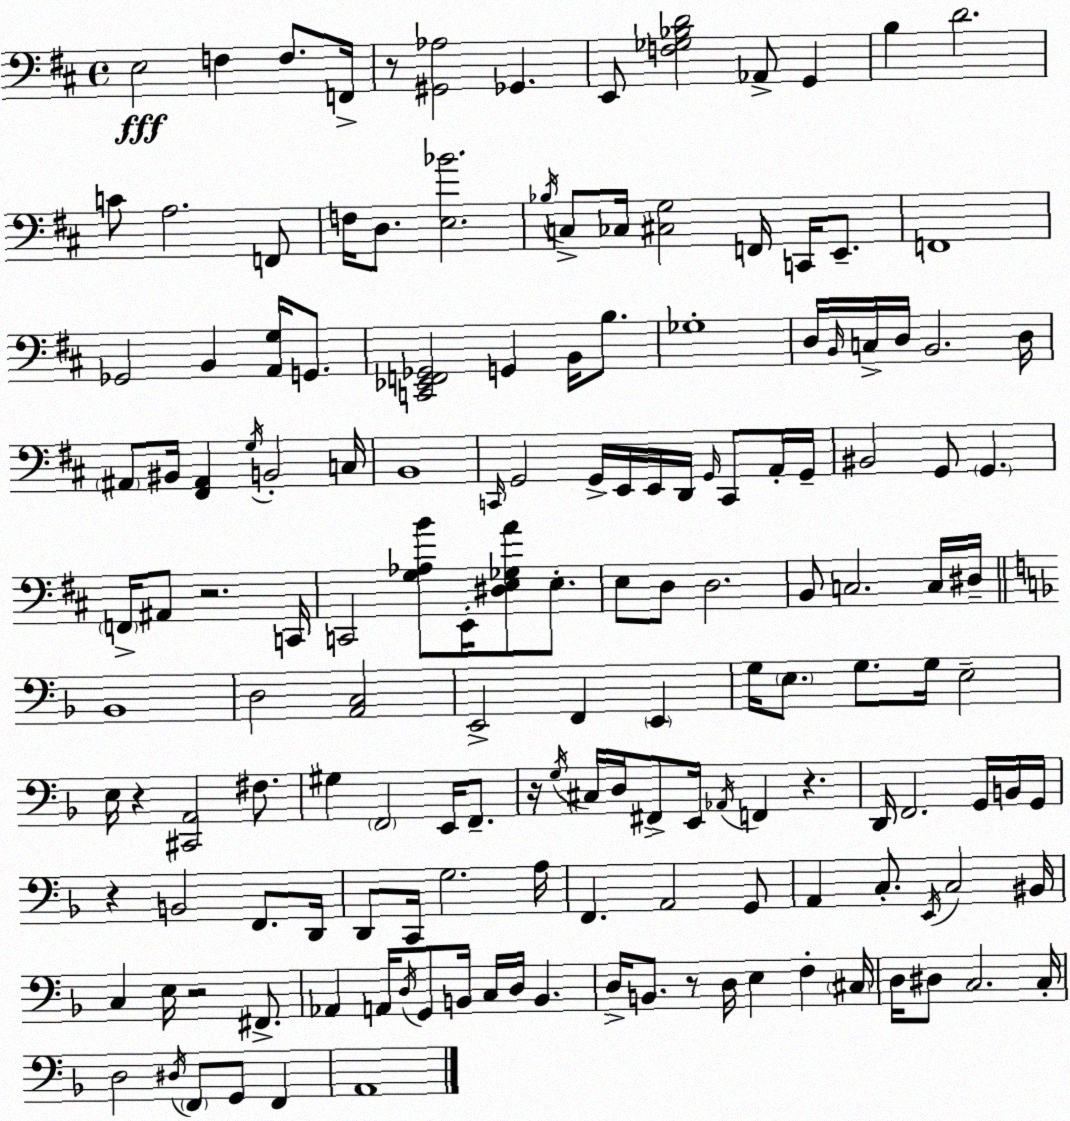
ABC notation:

X:1
T:
M:C
L:1/8
K:D clef=bass
!fff!E,4 =F,2 =F,3/2 !accent!=F,,/2 | z [^G,,_A,]4 _G,,3 | E,, [=F,_G,_B,D]4 !accent!_A,, =G,,2 | B,2 D6 |
=C A,6 =F,, | =F,/2 D,3/2 [E,_B]6 | {/_B,/2} !accent!=C, _C,/2 [^C,G,]4 =F,,/2 =C,,/2 !tenuto!E,,3/2 | =F,,8 |
_G,,4 B,,2 [A,,=G,]/2 =G,,3/2 | [=C,,_E,,=F,,_G,,]4 =G,,2 B,,/2 B,3/2 | ._G,8 | D,/2 {B,,/2} !accent!=C,/2 D,/2 B,,6 D,/2 |
^A,, ^B,,/2 [F,,^A,,]2 {/G,/2} .=B,,4 =C,/2 | B,,8 | {=C,,/2} G,,4 !accent!G,,/2 E,,/2 E,,/2 D,,/2 {G,,/2} =C,, .A,,/2 !tenuto!G,,/2 | ^B,,4 G,, G,,3 |
!accent!=F,,/2 ^A,, z6 =C,,/2 | =C,,4 [G,_A,B] .E,,/2 [^D,E,_G,=A] .E,3/2 | E, D, D,6 | B,, =C,6 =C,/2 !tenuto!^D,/2 ||
K:F clef=bass
B,,8 | D,4 [A,,C,]4 | !accent!E,,4 F,,2 E,,2 | G,/2 E,3/2 G,3/2 G,/2 !tenuto!E,4 |
E,/2 z2 [^C,,A,,]4 ^F,3/2 | ^G,2 F,,4 E,,/2 !tenuto!F,,3/2 | z/2 {/G,/2} ^C,/2 D,/2 !accent!^F,, E,,/2 {/_A,,/2} =F,,2 z3 | D,,/2 F,,6 G,,/2 =B,,/2 G,,/2 |
z2 =B,,4 F,,3/2 D,,/2 | D,, C,,/2 G,6 A,/2 | F,,3 A,,4 G,, | A,,2 .C,3/2 {/E,,/2} C,4 ^B,,/2 |
C,2 E,/2 z4 !accent!^F,,3/2 | _A,,2 =A,,/2 {/D,/2} G,, =B,,/2 C,/2 D,/2 =B,,3 | !accent!D,/2 =B,,3/2 z D,/2 E,2 .F,2 ^C,/2 | D,/2 ^D, C,6 .C,/2 |
D,4 {/^D,/2} F,, G,, F,,2 | A,,8 |]